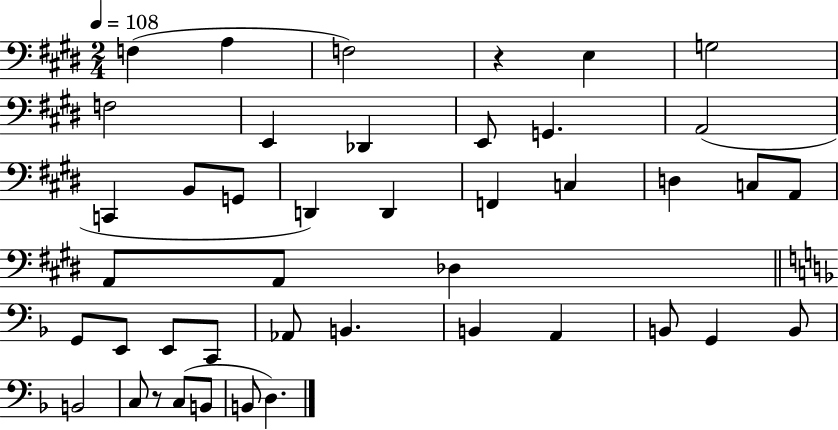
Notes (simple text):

F3/q A3/q F3/h R/q E3/q G3/h F3/h E2/q Db2/q E2/e G2/q. A2/h C2/q B2/e G2/e D2/q D2/q F2/q C3/q D3/q C3/e A2/e A2/e A2/e Db3/q G2/e E2/e E2/e C2/e Ab2/e B2/q. B2/q A2/q B2/e G2/q B2/e B2/h C3/e R/e C3/e B2/e B2/e D3/q.